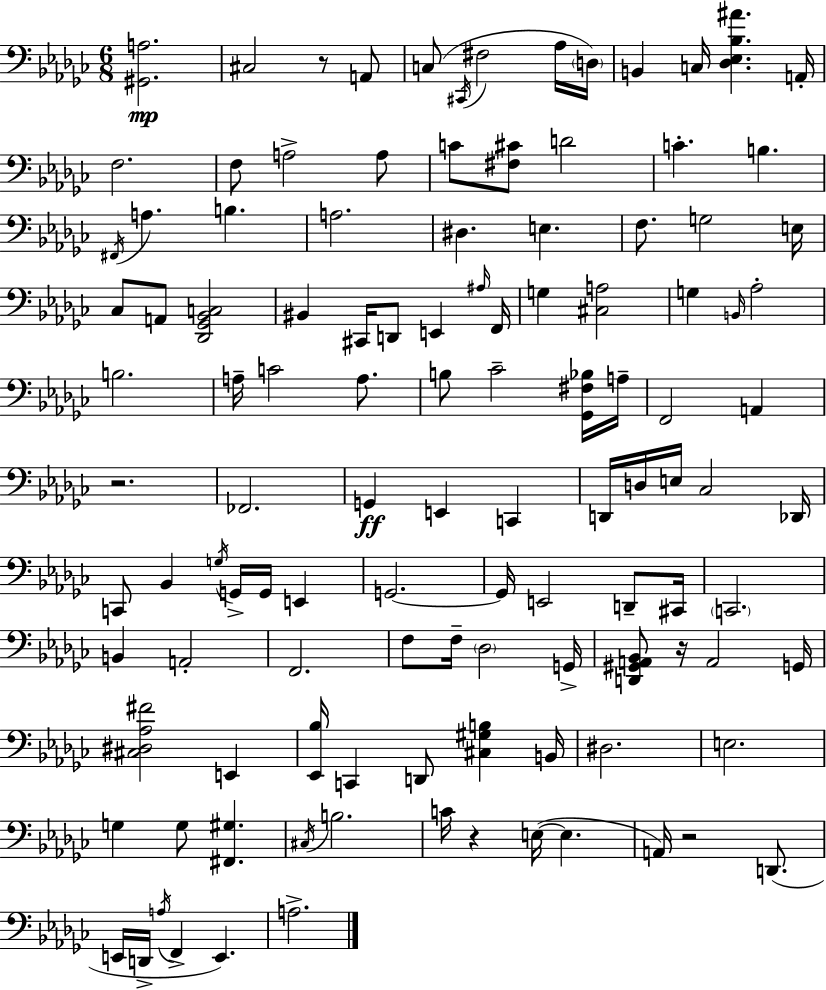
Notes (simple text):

[G#2,A3]/h. C#3/h R/e A2/e C3/e {C#2/s} F#3/h Ab3/s D3/s B2/q C3/s [Db3,Eb3,Bb3,A#4]/q. A2/s F3/h. F3/e A3/h A3/e C4/e [F#3,C#4]/e D4/h C4/q. B3/q. {F#2/s} A3/q. B3/q. A3/h. D#3/q. E3/q. F3/e. G3/h E3/s Cb3/e A2/e [Db2,Gb2,Bb2,C3]/h B#2/q C#2/s D2/e E2/q {A#3/s} F2/s G3/q [C#3,A3]/h G3/q {B2/s} Ab3/h B3/h. A3/s C4/h A3/e. B3/e Cb4/h [Gb2,F#3,Bb3]/s A3/s F2/h A2/q R/h. Fb2/h. G2/q E2/q C2/q D2/s D3/s E3/s Cb3/h Db2/s C2/e Bb2/q {G3/s} G2/s G2/s E2/q G2/h. G2/s E2/h D2/e C#2/s C2/h. B2/q A2/h F2/h. F3/e F3/s Db3/h G2/s [D2,G#2,A2,Bb2]/e R/s A2/h G2/s [C#3,D#3,Ab3,F#4]/h E2/q [Eb2,Bb3]/s C2/q D2/e [C#3,G#3,B3]/q B2/s D#3/h. E3/h. G3/q G3/e [F#2,G#3]/q. {C#3/s} B3/h. C4/s R/q E3/s E3/q. A2/s R/h D2/e. E2/s D2/s {A3/s} F2/q E2/q. A3/h.